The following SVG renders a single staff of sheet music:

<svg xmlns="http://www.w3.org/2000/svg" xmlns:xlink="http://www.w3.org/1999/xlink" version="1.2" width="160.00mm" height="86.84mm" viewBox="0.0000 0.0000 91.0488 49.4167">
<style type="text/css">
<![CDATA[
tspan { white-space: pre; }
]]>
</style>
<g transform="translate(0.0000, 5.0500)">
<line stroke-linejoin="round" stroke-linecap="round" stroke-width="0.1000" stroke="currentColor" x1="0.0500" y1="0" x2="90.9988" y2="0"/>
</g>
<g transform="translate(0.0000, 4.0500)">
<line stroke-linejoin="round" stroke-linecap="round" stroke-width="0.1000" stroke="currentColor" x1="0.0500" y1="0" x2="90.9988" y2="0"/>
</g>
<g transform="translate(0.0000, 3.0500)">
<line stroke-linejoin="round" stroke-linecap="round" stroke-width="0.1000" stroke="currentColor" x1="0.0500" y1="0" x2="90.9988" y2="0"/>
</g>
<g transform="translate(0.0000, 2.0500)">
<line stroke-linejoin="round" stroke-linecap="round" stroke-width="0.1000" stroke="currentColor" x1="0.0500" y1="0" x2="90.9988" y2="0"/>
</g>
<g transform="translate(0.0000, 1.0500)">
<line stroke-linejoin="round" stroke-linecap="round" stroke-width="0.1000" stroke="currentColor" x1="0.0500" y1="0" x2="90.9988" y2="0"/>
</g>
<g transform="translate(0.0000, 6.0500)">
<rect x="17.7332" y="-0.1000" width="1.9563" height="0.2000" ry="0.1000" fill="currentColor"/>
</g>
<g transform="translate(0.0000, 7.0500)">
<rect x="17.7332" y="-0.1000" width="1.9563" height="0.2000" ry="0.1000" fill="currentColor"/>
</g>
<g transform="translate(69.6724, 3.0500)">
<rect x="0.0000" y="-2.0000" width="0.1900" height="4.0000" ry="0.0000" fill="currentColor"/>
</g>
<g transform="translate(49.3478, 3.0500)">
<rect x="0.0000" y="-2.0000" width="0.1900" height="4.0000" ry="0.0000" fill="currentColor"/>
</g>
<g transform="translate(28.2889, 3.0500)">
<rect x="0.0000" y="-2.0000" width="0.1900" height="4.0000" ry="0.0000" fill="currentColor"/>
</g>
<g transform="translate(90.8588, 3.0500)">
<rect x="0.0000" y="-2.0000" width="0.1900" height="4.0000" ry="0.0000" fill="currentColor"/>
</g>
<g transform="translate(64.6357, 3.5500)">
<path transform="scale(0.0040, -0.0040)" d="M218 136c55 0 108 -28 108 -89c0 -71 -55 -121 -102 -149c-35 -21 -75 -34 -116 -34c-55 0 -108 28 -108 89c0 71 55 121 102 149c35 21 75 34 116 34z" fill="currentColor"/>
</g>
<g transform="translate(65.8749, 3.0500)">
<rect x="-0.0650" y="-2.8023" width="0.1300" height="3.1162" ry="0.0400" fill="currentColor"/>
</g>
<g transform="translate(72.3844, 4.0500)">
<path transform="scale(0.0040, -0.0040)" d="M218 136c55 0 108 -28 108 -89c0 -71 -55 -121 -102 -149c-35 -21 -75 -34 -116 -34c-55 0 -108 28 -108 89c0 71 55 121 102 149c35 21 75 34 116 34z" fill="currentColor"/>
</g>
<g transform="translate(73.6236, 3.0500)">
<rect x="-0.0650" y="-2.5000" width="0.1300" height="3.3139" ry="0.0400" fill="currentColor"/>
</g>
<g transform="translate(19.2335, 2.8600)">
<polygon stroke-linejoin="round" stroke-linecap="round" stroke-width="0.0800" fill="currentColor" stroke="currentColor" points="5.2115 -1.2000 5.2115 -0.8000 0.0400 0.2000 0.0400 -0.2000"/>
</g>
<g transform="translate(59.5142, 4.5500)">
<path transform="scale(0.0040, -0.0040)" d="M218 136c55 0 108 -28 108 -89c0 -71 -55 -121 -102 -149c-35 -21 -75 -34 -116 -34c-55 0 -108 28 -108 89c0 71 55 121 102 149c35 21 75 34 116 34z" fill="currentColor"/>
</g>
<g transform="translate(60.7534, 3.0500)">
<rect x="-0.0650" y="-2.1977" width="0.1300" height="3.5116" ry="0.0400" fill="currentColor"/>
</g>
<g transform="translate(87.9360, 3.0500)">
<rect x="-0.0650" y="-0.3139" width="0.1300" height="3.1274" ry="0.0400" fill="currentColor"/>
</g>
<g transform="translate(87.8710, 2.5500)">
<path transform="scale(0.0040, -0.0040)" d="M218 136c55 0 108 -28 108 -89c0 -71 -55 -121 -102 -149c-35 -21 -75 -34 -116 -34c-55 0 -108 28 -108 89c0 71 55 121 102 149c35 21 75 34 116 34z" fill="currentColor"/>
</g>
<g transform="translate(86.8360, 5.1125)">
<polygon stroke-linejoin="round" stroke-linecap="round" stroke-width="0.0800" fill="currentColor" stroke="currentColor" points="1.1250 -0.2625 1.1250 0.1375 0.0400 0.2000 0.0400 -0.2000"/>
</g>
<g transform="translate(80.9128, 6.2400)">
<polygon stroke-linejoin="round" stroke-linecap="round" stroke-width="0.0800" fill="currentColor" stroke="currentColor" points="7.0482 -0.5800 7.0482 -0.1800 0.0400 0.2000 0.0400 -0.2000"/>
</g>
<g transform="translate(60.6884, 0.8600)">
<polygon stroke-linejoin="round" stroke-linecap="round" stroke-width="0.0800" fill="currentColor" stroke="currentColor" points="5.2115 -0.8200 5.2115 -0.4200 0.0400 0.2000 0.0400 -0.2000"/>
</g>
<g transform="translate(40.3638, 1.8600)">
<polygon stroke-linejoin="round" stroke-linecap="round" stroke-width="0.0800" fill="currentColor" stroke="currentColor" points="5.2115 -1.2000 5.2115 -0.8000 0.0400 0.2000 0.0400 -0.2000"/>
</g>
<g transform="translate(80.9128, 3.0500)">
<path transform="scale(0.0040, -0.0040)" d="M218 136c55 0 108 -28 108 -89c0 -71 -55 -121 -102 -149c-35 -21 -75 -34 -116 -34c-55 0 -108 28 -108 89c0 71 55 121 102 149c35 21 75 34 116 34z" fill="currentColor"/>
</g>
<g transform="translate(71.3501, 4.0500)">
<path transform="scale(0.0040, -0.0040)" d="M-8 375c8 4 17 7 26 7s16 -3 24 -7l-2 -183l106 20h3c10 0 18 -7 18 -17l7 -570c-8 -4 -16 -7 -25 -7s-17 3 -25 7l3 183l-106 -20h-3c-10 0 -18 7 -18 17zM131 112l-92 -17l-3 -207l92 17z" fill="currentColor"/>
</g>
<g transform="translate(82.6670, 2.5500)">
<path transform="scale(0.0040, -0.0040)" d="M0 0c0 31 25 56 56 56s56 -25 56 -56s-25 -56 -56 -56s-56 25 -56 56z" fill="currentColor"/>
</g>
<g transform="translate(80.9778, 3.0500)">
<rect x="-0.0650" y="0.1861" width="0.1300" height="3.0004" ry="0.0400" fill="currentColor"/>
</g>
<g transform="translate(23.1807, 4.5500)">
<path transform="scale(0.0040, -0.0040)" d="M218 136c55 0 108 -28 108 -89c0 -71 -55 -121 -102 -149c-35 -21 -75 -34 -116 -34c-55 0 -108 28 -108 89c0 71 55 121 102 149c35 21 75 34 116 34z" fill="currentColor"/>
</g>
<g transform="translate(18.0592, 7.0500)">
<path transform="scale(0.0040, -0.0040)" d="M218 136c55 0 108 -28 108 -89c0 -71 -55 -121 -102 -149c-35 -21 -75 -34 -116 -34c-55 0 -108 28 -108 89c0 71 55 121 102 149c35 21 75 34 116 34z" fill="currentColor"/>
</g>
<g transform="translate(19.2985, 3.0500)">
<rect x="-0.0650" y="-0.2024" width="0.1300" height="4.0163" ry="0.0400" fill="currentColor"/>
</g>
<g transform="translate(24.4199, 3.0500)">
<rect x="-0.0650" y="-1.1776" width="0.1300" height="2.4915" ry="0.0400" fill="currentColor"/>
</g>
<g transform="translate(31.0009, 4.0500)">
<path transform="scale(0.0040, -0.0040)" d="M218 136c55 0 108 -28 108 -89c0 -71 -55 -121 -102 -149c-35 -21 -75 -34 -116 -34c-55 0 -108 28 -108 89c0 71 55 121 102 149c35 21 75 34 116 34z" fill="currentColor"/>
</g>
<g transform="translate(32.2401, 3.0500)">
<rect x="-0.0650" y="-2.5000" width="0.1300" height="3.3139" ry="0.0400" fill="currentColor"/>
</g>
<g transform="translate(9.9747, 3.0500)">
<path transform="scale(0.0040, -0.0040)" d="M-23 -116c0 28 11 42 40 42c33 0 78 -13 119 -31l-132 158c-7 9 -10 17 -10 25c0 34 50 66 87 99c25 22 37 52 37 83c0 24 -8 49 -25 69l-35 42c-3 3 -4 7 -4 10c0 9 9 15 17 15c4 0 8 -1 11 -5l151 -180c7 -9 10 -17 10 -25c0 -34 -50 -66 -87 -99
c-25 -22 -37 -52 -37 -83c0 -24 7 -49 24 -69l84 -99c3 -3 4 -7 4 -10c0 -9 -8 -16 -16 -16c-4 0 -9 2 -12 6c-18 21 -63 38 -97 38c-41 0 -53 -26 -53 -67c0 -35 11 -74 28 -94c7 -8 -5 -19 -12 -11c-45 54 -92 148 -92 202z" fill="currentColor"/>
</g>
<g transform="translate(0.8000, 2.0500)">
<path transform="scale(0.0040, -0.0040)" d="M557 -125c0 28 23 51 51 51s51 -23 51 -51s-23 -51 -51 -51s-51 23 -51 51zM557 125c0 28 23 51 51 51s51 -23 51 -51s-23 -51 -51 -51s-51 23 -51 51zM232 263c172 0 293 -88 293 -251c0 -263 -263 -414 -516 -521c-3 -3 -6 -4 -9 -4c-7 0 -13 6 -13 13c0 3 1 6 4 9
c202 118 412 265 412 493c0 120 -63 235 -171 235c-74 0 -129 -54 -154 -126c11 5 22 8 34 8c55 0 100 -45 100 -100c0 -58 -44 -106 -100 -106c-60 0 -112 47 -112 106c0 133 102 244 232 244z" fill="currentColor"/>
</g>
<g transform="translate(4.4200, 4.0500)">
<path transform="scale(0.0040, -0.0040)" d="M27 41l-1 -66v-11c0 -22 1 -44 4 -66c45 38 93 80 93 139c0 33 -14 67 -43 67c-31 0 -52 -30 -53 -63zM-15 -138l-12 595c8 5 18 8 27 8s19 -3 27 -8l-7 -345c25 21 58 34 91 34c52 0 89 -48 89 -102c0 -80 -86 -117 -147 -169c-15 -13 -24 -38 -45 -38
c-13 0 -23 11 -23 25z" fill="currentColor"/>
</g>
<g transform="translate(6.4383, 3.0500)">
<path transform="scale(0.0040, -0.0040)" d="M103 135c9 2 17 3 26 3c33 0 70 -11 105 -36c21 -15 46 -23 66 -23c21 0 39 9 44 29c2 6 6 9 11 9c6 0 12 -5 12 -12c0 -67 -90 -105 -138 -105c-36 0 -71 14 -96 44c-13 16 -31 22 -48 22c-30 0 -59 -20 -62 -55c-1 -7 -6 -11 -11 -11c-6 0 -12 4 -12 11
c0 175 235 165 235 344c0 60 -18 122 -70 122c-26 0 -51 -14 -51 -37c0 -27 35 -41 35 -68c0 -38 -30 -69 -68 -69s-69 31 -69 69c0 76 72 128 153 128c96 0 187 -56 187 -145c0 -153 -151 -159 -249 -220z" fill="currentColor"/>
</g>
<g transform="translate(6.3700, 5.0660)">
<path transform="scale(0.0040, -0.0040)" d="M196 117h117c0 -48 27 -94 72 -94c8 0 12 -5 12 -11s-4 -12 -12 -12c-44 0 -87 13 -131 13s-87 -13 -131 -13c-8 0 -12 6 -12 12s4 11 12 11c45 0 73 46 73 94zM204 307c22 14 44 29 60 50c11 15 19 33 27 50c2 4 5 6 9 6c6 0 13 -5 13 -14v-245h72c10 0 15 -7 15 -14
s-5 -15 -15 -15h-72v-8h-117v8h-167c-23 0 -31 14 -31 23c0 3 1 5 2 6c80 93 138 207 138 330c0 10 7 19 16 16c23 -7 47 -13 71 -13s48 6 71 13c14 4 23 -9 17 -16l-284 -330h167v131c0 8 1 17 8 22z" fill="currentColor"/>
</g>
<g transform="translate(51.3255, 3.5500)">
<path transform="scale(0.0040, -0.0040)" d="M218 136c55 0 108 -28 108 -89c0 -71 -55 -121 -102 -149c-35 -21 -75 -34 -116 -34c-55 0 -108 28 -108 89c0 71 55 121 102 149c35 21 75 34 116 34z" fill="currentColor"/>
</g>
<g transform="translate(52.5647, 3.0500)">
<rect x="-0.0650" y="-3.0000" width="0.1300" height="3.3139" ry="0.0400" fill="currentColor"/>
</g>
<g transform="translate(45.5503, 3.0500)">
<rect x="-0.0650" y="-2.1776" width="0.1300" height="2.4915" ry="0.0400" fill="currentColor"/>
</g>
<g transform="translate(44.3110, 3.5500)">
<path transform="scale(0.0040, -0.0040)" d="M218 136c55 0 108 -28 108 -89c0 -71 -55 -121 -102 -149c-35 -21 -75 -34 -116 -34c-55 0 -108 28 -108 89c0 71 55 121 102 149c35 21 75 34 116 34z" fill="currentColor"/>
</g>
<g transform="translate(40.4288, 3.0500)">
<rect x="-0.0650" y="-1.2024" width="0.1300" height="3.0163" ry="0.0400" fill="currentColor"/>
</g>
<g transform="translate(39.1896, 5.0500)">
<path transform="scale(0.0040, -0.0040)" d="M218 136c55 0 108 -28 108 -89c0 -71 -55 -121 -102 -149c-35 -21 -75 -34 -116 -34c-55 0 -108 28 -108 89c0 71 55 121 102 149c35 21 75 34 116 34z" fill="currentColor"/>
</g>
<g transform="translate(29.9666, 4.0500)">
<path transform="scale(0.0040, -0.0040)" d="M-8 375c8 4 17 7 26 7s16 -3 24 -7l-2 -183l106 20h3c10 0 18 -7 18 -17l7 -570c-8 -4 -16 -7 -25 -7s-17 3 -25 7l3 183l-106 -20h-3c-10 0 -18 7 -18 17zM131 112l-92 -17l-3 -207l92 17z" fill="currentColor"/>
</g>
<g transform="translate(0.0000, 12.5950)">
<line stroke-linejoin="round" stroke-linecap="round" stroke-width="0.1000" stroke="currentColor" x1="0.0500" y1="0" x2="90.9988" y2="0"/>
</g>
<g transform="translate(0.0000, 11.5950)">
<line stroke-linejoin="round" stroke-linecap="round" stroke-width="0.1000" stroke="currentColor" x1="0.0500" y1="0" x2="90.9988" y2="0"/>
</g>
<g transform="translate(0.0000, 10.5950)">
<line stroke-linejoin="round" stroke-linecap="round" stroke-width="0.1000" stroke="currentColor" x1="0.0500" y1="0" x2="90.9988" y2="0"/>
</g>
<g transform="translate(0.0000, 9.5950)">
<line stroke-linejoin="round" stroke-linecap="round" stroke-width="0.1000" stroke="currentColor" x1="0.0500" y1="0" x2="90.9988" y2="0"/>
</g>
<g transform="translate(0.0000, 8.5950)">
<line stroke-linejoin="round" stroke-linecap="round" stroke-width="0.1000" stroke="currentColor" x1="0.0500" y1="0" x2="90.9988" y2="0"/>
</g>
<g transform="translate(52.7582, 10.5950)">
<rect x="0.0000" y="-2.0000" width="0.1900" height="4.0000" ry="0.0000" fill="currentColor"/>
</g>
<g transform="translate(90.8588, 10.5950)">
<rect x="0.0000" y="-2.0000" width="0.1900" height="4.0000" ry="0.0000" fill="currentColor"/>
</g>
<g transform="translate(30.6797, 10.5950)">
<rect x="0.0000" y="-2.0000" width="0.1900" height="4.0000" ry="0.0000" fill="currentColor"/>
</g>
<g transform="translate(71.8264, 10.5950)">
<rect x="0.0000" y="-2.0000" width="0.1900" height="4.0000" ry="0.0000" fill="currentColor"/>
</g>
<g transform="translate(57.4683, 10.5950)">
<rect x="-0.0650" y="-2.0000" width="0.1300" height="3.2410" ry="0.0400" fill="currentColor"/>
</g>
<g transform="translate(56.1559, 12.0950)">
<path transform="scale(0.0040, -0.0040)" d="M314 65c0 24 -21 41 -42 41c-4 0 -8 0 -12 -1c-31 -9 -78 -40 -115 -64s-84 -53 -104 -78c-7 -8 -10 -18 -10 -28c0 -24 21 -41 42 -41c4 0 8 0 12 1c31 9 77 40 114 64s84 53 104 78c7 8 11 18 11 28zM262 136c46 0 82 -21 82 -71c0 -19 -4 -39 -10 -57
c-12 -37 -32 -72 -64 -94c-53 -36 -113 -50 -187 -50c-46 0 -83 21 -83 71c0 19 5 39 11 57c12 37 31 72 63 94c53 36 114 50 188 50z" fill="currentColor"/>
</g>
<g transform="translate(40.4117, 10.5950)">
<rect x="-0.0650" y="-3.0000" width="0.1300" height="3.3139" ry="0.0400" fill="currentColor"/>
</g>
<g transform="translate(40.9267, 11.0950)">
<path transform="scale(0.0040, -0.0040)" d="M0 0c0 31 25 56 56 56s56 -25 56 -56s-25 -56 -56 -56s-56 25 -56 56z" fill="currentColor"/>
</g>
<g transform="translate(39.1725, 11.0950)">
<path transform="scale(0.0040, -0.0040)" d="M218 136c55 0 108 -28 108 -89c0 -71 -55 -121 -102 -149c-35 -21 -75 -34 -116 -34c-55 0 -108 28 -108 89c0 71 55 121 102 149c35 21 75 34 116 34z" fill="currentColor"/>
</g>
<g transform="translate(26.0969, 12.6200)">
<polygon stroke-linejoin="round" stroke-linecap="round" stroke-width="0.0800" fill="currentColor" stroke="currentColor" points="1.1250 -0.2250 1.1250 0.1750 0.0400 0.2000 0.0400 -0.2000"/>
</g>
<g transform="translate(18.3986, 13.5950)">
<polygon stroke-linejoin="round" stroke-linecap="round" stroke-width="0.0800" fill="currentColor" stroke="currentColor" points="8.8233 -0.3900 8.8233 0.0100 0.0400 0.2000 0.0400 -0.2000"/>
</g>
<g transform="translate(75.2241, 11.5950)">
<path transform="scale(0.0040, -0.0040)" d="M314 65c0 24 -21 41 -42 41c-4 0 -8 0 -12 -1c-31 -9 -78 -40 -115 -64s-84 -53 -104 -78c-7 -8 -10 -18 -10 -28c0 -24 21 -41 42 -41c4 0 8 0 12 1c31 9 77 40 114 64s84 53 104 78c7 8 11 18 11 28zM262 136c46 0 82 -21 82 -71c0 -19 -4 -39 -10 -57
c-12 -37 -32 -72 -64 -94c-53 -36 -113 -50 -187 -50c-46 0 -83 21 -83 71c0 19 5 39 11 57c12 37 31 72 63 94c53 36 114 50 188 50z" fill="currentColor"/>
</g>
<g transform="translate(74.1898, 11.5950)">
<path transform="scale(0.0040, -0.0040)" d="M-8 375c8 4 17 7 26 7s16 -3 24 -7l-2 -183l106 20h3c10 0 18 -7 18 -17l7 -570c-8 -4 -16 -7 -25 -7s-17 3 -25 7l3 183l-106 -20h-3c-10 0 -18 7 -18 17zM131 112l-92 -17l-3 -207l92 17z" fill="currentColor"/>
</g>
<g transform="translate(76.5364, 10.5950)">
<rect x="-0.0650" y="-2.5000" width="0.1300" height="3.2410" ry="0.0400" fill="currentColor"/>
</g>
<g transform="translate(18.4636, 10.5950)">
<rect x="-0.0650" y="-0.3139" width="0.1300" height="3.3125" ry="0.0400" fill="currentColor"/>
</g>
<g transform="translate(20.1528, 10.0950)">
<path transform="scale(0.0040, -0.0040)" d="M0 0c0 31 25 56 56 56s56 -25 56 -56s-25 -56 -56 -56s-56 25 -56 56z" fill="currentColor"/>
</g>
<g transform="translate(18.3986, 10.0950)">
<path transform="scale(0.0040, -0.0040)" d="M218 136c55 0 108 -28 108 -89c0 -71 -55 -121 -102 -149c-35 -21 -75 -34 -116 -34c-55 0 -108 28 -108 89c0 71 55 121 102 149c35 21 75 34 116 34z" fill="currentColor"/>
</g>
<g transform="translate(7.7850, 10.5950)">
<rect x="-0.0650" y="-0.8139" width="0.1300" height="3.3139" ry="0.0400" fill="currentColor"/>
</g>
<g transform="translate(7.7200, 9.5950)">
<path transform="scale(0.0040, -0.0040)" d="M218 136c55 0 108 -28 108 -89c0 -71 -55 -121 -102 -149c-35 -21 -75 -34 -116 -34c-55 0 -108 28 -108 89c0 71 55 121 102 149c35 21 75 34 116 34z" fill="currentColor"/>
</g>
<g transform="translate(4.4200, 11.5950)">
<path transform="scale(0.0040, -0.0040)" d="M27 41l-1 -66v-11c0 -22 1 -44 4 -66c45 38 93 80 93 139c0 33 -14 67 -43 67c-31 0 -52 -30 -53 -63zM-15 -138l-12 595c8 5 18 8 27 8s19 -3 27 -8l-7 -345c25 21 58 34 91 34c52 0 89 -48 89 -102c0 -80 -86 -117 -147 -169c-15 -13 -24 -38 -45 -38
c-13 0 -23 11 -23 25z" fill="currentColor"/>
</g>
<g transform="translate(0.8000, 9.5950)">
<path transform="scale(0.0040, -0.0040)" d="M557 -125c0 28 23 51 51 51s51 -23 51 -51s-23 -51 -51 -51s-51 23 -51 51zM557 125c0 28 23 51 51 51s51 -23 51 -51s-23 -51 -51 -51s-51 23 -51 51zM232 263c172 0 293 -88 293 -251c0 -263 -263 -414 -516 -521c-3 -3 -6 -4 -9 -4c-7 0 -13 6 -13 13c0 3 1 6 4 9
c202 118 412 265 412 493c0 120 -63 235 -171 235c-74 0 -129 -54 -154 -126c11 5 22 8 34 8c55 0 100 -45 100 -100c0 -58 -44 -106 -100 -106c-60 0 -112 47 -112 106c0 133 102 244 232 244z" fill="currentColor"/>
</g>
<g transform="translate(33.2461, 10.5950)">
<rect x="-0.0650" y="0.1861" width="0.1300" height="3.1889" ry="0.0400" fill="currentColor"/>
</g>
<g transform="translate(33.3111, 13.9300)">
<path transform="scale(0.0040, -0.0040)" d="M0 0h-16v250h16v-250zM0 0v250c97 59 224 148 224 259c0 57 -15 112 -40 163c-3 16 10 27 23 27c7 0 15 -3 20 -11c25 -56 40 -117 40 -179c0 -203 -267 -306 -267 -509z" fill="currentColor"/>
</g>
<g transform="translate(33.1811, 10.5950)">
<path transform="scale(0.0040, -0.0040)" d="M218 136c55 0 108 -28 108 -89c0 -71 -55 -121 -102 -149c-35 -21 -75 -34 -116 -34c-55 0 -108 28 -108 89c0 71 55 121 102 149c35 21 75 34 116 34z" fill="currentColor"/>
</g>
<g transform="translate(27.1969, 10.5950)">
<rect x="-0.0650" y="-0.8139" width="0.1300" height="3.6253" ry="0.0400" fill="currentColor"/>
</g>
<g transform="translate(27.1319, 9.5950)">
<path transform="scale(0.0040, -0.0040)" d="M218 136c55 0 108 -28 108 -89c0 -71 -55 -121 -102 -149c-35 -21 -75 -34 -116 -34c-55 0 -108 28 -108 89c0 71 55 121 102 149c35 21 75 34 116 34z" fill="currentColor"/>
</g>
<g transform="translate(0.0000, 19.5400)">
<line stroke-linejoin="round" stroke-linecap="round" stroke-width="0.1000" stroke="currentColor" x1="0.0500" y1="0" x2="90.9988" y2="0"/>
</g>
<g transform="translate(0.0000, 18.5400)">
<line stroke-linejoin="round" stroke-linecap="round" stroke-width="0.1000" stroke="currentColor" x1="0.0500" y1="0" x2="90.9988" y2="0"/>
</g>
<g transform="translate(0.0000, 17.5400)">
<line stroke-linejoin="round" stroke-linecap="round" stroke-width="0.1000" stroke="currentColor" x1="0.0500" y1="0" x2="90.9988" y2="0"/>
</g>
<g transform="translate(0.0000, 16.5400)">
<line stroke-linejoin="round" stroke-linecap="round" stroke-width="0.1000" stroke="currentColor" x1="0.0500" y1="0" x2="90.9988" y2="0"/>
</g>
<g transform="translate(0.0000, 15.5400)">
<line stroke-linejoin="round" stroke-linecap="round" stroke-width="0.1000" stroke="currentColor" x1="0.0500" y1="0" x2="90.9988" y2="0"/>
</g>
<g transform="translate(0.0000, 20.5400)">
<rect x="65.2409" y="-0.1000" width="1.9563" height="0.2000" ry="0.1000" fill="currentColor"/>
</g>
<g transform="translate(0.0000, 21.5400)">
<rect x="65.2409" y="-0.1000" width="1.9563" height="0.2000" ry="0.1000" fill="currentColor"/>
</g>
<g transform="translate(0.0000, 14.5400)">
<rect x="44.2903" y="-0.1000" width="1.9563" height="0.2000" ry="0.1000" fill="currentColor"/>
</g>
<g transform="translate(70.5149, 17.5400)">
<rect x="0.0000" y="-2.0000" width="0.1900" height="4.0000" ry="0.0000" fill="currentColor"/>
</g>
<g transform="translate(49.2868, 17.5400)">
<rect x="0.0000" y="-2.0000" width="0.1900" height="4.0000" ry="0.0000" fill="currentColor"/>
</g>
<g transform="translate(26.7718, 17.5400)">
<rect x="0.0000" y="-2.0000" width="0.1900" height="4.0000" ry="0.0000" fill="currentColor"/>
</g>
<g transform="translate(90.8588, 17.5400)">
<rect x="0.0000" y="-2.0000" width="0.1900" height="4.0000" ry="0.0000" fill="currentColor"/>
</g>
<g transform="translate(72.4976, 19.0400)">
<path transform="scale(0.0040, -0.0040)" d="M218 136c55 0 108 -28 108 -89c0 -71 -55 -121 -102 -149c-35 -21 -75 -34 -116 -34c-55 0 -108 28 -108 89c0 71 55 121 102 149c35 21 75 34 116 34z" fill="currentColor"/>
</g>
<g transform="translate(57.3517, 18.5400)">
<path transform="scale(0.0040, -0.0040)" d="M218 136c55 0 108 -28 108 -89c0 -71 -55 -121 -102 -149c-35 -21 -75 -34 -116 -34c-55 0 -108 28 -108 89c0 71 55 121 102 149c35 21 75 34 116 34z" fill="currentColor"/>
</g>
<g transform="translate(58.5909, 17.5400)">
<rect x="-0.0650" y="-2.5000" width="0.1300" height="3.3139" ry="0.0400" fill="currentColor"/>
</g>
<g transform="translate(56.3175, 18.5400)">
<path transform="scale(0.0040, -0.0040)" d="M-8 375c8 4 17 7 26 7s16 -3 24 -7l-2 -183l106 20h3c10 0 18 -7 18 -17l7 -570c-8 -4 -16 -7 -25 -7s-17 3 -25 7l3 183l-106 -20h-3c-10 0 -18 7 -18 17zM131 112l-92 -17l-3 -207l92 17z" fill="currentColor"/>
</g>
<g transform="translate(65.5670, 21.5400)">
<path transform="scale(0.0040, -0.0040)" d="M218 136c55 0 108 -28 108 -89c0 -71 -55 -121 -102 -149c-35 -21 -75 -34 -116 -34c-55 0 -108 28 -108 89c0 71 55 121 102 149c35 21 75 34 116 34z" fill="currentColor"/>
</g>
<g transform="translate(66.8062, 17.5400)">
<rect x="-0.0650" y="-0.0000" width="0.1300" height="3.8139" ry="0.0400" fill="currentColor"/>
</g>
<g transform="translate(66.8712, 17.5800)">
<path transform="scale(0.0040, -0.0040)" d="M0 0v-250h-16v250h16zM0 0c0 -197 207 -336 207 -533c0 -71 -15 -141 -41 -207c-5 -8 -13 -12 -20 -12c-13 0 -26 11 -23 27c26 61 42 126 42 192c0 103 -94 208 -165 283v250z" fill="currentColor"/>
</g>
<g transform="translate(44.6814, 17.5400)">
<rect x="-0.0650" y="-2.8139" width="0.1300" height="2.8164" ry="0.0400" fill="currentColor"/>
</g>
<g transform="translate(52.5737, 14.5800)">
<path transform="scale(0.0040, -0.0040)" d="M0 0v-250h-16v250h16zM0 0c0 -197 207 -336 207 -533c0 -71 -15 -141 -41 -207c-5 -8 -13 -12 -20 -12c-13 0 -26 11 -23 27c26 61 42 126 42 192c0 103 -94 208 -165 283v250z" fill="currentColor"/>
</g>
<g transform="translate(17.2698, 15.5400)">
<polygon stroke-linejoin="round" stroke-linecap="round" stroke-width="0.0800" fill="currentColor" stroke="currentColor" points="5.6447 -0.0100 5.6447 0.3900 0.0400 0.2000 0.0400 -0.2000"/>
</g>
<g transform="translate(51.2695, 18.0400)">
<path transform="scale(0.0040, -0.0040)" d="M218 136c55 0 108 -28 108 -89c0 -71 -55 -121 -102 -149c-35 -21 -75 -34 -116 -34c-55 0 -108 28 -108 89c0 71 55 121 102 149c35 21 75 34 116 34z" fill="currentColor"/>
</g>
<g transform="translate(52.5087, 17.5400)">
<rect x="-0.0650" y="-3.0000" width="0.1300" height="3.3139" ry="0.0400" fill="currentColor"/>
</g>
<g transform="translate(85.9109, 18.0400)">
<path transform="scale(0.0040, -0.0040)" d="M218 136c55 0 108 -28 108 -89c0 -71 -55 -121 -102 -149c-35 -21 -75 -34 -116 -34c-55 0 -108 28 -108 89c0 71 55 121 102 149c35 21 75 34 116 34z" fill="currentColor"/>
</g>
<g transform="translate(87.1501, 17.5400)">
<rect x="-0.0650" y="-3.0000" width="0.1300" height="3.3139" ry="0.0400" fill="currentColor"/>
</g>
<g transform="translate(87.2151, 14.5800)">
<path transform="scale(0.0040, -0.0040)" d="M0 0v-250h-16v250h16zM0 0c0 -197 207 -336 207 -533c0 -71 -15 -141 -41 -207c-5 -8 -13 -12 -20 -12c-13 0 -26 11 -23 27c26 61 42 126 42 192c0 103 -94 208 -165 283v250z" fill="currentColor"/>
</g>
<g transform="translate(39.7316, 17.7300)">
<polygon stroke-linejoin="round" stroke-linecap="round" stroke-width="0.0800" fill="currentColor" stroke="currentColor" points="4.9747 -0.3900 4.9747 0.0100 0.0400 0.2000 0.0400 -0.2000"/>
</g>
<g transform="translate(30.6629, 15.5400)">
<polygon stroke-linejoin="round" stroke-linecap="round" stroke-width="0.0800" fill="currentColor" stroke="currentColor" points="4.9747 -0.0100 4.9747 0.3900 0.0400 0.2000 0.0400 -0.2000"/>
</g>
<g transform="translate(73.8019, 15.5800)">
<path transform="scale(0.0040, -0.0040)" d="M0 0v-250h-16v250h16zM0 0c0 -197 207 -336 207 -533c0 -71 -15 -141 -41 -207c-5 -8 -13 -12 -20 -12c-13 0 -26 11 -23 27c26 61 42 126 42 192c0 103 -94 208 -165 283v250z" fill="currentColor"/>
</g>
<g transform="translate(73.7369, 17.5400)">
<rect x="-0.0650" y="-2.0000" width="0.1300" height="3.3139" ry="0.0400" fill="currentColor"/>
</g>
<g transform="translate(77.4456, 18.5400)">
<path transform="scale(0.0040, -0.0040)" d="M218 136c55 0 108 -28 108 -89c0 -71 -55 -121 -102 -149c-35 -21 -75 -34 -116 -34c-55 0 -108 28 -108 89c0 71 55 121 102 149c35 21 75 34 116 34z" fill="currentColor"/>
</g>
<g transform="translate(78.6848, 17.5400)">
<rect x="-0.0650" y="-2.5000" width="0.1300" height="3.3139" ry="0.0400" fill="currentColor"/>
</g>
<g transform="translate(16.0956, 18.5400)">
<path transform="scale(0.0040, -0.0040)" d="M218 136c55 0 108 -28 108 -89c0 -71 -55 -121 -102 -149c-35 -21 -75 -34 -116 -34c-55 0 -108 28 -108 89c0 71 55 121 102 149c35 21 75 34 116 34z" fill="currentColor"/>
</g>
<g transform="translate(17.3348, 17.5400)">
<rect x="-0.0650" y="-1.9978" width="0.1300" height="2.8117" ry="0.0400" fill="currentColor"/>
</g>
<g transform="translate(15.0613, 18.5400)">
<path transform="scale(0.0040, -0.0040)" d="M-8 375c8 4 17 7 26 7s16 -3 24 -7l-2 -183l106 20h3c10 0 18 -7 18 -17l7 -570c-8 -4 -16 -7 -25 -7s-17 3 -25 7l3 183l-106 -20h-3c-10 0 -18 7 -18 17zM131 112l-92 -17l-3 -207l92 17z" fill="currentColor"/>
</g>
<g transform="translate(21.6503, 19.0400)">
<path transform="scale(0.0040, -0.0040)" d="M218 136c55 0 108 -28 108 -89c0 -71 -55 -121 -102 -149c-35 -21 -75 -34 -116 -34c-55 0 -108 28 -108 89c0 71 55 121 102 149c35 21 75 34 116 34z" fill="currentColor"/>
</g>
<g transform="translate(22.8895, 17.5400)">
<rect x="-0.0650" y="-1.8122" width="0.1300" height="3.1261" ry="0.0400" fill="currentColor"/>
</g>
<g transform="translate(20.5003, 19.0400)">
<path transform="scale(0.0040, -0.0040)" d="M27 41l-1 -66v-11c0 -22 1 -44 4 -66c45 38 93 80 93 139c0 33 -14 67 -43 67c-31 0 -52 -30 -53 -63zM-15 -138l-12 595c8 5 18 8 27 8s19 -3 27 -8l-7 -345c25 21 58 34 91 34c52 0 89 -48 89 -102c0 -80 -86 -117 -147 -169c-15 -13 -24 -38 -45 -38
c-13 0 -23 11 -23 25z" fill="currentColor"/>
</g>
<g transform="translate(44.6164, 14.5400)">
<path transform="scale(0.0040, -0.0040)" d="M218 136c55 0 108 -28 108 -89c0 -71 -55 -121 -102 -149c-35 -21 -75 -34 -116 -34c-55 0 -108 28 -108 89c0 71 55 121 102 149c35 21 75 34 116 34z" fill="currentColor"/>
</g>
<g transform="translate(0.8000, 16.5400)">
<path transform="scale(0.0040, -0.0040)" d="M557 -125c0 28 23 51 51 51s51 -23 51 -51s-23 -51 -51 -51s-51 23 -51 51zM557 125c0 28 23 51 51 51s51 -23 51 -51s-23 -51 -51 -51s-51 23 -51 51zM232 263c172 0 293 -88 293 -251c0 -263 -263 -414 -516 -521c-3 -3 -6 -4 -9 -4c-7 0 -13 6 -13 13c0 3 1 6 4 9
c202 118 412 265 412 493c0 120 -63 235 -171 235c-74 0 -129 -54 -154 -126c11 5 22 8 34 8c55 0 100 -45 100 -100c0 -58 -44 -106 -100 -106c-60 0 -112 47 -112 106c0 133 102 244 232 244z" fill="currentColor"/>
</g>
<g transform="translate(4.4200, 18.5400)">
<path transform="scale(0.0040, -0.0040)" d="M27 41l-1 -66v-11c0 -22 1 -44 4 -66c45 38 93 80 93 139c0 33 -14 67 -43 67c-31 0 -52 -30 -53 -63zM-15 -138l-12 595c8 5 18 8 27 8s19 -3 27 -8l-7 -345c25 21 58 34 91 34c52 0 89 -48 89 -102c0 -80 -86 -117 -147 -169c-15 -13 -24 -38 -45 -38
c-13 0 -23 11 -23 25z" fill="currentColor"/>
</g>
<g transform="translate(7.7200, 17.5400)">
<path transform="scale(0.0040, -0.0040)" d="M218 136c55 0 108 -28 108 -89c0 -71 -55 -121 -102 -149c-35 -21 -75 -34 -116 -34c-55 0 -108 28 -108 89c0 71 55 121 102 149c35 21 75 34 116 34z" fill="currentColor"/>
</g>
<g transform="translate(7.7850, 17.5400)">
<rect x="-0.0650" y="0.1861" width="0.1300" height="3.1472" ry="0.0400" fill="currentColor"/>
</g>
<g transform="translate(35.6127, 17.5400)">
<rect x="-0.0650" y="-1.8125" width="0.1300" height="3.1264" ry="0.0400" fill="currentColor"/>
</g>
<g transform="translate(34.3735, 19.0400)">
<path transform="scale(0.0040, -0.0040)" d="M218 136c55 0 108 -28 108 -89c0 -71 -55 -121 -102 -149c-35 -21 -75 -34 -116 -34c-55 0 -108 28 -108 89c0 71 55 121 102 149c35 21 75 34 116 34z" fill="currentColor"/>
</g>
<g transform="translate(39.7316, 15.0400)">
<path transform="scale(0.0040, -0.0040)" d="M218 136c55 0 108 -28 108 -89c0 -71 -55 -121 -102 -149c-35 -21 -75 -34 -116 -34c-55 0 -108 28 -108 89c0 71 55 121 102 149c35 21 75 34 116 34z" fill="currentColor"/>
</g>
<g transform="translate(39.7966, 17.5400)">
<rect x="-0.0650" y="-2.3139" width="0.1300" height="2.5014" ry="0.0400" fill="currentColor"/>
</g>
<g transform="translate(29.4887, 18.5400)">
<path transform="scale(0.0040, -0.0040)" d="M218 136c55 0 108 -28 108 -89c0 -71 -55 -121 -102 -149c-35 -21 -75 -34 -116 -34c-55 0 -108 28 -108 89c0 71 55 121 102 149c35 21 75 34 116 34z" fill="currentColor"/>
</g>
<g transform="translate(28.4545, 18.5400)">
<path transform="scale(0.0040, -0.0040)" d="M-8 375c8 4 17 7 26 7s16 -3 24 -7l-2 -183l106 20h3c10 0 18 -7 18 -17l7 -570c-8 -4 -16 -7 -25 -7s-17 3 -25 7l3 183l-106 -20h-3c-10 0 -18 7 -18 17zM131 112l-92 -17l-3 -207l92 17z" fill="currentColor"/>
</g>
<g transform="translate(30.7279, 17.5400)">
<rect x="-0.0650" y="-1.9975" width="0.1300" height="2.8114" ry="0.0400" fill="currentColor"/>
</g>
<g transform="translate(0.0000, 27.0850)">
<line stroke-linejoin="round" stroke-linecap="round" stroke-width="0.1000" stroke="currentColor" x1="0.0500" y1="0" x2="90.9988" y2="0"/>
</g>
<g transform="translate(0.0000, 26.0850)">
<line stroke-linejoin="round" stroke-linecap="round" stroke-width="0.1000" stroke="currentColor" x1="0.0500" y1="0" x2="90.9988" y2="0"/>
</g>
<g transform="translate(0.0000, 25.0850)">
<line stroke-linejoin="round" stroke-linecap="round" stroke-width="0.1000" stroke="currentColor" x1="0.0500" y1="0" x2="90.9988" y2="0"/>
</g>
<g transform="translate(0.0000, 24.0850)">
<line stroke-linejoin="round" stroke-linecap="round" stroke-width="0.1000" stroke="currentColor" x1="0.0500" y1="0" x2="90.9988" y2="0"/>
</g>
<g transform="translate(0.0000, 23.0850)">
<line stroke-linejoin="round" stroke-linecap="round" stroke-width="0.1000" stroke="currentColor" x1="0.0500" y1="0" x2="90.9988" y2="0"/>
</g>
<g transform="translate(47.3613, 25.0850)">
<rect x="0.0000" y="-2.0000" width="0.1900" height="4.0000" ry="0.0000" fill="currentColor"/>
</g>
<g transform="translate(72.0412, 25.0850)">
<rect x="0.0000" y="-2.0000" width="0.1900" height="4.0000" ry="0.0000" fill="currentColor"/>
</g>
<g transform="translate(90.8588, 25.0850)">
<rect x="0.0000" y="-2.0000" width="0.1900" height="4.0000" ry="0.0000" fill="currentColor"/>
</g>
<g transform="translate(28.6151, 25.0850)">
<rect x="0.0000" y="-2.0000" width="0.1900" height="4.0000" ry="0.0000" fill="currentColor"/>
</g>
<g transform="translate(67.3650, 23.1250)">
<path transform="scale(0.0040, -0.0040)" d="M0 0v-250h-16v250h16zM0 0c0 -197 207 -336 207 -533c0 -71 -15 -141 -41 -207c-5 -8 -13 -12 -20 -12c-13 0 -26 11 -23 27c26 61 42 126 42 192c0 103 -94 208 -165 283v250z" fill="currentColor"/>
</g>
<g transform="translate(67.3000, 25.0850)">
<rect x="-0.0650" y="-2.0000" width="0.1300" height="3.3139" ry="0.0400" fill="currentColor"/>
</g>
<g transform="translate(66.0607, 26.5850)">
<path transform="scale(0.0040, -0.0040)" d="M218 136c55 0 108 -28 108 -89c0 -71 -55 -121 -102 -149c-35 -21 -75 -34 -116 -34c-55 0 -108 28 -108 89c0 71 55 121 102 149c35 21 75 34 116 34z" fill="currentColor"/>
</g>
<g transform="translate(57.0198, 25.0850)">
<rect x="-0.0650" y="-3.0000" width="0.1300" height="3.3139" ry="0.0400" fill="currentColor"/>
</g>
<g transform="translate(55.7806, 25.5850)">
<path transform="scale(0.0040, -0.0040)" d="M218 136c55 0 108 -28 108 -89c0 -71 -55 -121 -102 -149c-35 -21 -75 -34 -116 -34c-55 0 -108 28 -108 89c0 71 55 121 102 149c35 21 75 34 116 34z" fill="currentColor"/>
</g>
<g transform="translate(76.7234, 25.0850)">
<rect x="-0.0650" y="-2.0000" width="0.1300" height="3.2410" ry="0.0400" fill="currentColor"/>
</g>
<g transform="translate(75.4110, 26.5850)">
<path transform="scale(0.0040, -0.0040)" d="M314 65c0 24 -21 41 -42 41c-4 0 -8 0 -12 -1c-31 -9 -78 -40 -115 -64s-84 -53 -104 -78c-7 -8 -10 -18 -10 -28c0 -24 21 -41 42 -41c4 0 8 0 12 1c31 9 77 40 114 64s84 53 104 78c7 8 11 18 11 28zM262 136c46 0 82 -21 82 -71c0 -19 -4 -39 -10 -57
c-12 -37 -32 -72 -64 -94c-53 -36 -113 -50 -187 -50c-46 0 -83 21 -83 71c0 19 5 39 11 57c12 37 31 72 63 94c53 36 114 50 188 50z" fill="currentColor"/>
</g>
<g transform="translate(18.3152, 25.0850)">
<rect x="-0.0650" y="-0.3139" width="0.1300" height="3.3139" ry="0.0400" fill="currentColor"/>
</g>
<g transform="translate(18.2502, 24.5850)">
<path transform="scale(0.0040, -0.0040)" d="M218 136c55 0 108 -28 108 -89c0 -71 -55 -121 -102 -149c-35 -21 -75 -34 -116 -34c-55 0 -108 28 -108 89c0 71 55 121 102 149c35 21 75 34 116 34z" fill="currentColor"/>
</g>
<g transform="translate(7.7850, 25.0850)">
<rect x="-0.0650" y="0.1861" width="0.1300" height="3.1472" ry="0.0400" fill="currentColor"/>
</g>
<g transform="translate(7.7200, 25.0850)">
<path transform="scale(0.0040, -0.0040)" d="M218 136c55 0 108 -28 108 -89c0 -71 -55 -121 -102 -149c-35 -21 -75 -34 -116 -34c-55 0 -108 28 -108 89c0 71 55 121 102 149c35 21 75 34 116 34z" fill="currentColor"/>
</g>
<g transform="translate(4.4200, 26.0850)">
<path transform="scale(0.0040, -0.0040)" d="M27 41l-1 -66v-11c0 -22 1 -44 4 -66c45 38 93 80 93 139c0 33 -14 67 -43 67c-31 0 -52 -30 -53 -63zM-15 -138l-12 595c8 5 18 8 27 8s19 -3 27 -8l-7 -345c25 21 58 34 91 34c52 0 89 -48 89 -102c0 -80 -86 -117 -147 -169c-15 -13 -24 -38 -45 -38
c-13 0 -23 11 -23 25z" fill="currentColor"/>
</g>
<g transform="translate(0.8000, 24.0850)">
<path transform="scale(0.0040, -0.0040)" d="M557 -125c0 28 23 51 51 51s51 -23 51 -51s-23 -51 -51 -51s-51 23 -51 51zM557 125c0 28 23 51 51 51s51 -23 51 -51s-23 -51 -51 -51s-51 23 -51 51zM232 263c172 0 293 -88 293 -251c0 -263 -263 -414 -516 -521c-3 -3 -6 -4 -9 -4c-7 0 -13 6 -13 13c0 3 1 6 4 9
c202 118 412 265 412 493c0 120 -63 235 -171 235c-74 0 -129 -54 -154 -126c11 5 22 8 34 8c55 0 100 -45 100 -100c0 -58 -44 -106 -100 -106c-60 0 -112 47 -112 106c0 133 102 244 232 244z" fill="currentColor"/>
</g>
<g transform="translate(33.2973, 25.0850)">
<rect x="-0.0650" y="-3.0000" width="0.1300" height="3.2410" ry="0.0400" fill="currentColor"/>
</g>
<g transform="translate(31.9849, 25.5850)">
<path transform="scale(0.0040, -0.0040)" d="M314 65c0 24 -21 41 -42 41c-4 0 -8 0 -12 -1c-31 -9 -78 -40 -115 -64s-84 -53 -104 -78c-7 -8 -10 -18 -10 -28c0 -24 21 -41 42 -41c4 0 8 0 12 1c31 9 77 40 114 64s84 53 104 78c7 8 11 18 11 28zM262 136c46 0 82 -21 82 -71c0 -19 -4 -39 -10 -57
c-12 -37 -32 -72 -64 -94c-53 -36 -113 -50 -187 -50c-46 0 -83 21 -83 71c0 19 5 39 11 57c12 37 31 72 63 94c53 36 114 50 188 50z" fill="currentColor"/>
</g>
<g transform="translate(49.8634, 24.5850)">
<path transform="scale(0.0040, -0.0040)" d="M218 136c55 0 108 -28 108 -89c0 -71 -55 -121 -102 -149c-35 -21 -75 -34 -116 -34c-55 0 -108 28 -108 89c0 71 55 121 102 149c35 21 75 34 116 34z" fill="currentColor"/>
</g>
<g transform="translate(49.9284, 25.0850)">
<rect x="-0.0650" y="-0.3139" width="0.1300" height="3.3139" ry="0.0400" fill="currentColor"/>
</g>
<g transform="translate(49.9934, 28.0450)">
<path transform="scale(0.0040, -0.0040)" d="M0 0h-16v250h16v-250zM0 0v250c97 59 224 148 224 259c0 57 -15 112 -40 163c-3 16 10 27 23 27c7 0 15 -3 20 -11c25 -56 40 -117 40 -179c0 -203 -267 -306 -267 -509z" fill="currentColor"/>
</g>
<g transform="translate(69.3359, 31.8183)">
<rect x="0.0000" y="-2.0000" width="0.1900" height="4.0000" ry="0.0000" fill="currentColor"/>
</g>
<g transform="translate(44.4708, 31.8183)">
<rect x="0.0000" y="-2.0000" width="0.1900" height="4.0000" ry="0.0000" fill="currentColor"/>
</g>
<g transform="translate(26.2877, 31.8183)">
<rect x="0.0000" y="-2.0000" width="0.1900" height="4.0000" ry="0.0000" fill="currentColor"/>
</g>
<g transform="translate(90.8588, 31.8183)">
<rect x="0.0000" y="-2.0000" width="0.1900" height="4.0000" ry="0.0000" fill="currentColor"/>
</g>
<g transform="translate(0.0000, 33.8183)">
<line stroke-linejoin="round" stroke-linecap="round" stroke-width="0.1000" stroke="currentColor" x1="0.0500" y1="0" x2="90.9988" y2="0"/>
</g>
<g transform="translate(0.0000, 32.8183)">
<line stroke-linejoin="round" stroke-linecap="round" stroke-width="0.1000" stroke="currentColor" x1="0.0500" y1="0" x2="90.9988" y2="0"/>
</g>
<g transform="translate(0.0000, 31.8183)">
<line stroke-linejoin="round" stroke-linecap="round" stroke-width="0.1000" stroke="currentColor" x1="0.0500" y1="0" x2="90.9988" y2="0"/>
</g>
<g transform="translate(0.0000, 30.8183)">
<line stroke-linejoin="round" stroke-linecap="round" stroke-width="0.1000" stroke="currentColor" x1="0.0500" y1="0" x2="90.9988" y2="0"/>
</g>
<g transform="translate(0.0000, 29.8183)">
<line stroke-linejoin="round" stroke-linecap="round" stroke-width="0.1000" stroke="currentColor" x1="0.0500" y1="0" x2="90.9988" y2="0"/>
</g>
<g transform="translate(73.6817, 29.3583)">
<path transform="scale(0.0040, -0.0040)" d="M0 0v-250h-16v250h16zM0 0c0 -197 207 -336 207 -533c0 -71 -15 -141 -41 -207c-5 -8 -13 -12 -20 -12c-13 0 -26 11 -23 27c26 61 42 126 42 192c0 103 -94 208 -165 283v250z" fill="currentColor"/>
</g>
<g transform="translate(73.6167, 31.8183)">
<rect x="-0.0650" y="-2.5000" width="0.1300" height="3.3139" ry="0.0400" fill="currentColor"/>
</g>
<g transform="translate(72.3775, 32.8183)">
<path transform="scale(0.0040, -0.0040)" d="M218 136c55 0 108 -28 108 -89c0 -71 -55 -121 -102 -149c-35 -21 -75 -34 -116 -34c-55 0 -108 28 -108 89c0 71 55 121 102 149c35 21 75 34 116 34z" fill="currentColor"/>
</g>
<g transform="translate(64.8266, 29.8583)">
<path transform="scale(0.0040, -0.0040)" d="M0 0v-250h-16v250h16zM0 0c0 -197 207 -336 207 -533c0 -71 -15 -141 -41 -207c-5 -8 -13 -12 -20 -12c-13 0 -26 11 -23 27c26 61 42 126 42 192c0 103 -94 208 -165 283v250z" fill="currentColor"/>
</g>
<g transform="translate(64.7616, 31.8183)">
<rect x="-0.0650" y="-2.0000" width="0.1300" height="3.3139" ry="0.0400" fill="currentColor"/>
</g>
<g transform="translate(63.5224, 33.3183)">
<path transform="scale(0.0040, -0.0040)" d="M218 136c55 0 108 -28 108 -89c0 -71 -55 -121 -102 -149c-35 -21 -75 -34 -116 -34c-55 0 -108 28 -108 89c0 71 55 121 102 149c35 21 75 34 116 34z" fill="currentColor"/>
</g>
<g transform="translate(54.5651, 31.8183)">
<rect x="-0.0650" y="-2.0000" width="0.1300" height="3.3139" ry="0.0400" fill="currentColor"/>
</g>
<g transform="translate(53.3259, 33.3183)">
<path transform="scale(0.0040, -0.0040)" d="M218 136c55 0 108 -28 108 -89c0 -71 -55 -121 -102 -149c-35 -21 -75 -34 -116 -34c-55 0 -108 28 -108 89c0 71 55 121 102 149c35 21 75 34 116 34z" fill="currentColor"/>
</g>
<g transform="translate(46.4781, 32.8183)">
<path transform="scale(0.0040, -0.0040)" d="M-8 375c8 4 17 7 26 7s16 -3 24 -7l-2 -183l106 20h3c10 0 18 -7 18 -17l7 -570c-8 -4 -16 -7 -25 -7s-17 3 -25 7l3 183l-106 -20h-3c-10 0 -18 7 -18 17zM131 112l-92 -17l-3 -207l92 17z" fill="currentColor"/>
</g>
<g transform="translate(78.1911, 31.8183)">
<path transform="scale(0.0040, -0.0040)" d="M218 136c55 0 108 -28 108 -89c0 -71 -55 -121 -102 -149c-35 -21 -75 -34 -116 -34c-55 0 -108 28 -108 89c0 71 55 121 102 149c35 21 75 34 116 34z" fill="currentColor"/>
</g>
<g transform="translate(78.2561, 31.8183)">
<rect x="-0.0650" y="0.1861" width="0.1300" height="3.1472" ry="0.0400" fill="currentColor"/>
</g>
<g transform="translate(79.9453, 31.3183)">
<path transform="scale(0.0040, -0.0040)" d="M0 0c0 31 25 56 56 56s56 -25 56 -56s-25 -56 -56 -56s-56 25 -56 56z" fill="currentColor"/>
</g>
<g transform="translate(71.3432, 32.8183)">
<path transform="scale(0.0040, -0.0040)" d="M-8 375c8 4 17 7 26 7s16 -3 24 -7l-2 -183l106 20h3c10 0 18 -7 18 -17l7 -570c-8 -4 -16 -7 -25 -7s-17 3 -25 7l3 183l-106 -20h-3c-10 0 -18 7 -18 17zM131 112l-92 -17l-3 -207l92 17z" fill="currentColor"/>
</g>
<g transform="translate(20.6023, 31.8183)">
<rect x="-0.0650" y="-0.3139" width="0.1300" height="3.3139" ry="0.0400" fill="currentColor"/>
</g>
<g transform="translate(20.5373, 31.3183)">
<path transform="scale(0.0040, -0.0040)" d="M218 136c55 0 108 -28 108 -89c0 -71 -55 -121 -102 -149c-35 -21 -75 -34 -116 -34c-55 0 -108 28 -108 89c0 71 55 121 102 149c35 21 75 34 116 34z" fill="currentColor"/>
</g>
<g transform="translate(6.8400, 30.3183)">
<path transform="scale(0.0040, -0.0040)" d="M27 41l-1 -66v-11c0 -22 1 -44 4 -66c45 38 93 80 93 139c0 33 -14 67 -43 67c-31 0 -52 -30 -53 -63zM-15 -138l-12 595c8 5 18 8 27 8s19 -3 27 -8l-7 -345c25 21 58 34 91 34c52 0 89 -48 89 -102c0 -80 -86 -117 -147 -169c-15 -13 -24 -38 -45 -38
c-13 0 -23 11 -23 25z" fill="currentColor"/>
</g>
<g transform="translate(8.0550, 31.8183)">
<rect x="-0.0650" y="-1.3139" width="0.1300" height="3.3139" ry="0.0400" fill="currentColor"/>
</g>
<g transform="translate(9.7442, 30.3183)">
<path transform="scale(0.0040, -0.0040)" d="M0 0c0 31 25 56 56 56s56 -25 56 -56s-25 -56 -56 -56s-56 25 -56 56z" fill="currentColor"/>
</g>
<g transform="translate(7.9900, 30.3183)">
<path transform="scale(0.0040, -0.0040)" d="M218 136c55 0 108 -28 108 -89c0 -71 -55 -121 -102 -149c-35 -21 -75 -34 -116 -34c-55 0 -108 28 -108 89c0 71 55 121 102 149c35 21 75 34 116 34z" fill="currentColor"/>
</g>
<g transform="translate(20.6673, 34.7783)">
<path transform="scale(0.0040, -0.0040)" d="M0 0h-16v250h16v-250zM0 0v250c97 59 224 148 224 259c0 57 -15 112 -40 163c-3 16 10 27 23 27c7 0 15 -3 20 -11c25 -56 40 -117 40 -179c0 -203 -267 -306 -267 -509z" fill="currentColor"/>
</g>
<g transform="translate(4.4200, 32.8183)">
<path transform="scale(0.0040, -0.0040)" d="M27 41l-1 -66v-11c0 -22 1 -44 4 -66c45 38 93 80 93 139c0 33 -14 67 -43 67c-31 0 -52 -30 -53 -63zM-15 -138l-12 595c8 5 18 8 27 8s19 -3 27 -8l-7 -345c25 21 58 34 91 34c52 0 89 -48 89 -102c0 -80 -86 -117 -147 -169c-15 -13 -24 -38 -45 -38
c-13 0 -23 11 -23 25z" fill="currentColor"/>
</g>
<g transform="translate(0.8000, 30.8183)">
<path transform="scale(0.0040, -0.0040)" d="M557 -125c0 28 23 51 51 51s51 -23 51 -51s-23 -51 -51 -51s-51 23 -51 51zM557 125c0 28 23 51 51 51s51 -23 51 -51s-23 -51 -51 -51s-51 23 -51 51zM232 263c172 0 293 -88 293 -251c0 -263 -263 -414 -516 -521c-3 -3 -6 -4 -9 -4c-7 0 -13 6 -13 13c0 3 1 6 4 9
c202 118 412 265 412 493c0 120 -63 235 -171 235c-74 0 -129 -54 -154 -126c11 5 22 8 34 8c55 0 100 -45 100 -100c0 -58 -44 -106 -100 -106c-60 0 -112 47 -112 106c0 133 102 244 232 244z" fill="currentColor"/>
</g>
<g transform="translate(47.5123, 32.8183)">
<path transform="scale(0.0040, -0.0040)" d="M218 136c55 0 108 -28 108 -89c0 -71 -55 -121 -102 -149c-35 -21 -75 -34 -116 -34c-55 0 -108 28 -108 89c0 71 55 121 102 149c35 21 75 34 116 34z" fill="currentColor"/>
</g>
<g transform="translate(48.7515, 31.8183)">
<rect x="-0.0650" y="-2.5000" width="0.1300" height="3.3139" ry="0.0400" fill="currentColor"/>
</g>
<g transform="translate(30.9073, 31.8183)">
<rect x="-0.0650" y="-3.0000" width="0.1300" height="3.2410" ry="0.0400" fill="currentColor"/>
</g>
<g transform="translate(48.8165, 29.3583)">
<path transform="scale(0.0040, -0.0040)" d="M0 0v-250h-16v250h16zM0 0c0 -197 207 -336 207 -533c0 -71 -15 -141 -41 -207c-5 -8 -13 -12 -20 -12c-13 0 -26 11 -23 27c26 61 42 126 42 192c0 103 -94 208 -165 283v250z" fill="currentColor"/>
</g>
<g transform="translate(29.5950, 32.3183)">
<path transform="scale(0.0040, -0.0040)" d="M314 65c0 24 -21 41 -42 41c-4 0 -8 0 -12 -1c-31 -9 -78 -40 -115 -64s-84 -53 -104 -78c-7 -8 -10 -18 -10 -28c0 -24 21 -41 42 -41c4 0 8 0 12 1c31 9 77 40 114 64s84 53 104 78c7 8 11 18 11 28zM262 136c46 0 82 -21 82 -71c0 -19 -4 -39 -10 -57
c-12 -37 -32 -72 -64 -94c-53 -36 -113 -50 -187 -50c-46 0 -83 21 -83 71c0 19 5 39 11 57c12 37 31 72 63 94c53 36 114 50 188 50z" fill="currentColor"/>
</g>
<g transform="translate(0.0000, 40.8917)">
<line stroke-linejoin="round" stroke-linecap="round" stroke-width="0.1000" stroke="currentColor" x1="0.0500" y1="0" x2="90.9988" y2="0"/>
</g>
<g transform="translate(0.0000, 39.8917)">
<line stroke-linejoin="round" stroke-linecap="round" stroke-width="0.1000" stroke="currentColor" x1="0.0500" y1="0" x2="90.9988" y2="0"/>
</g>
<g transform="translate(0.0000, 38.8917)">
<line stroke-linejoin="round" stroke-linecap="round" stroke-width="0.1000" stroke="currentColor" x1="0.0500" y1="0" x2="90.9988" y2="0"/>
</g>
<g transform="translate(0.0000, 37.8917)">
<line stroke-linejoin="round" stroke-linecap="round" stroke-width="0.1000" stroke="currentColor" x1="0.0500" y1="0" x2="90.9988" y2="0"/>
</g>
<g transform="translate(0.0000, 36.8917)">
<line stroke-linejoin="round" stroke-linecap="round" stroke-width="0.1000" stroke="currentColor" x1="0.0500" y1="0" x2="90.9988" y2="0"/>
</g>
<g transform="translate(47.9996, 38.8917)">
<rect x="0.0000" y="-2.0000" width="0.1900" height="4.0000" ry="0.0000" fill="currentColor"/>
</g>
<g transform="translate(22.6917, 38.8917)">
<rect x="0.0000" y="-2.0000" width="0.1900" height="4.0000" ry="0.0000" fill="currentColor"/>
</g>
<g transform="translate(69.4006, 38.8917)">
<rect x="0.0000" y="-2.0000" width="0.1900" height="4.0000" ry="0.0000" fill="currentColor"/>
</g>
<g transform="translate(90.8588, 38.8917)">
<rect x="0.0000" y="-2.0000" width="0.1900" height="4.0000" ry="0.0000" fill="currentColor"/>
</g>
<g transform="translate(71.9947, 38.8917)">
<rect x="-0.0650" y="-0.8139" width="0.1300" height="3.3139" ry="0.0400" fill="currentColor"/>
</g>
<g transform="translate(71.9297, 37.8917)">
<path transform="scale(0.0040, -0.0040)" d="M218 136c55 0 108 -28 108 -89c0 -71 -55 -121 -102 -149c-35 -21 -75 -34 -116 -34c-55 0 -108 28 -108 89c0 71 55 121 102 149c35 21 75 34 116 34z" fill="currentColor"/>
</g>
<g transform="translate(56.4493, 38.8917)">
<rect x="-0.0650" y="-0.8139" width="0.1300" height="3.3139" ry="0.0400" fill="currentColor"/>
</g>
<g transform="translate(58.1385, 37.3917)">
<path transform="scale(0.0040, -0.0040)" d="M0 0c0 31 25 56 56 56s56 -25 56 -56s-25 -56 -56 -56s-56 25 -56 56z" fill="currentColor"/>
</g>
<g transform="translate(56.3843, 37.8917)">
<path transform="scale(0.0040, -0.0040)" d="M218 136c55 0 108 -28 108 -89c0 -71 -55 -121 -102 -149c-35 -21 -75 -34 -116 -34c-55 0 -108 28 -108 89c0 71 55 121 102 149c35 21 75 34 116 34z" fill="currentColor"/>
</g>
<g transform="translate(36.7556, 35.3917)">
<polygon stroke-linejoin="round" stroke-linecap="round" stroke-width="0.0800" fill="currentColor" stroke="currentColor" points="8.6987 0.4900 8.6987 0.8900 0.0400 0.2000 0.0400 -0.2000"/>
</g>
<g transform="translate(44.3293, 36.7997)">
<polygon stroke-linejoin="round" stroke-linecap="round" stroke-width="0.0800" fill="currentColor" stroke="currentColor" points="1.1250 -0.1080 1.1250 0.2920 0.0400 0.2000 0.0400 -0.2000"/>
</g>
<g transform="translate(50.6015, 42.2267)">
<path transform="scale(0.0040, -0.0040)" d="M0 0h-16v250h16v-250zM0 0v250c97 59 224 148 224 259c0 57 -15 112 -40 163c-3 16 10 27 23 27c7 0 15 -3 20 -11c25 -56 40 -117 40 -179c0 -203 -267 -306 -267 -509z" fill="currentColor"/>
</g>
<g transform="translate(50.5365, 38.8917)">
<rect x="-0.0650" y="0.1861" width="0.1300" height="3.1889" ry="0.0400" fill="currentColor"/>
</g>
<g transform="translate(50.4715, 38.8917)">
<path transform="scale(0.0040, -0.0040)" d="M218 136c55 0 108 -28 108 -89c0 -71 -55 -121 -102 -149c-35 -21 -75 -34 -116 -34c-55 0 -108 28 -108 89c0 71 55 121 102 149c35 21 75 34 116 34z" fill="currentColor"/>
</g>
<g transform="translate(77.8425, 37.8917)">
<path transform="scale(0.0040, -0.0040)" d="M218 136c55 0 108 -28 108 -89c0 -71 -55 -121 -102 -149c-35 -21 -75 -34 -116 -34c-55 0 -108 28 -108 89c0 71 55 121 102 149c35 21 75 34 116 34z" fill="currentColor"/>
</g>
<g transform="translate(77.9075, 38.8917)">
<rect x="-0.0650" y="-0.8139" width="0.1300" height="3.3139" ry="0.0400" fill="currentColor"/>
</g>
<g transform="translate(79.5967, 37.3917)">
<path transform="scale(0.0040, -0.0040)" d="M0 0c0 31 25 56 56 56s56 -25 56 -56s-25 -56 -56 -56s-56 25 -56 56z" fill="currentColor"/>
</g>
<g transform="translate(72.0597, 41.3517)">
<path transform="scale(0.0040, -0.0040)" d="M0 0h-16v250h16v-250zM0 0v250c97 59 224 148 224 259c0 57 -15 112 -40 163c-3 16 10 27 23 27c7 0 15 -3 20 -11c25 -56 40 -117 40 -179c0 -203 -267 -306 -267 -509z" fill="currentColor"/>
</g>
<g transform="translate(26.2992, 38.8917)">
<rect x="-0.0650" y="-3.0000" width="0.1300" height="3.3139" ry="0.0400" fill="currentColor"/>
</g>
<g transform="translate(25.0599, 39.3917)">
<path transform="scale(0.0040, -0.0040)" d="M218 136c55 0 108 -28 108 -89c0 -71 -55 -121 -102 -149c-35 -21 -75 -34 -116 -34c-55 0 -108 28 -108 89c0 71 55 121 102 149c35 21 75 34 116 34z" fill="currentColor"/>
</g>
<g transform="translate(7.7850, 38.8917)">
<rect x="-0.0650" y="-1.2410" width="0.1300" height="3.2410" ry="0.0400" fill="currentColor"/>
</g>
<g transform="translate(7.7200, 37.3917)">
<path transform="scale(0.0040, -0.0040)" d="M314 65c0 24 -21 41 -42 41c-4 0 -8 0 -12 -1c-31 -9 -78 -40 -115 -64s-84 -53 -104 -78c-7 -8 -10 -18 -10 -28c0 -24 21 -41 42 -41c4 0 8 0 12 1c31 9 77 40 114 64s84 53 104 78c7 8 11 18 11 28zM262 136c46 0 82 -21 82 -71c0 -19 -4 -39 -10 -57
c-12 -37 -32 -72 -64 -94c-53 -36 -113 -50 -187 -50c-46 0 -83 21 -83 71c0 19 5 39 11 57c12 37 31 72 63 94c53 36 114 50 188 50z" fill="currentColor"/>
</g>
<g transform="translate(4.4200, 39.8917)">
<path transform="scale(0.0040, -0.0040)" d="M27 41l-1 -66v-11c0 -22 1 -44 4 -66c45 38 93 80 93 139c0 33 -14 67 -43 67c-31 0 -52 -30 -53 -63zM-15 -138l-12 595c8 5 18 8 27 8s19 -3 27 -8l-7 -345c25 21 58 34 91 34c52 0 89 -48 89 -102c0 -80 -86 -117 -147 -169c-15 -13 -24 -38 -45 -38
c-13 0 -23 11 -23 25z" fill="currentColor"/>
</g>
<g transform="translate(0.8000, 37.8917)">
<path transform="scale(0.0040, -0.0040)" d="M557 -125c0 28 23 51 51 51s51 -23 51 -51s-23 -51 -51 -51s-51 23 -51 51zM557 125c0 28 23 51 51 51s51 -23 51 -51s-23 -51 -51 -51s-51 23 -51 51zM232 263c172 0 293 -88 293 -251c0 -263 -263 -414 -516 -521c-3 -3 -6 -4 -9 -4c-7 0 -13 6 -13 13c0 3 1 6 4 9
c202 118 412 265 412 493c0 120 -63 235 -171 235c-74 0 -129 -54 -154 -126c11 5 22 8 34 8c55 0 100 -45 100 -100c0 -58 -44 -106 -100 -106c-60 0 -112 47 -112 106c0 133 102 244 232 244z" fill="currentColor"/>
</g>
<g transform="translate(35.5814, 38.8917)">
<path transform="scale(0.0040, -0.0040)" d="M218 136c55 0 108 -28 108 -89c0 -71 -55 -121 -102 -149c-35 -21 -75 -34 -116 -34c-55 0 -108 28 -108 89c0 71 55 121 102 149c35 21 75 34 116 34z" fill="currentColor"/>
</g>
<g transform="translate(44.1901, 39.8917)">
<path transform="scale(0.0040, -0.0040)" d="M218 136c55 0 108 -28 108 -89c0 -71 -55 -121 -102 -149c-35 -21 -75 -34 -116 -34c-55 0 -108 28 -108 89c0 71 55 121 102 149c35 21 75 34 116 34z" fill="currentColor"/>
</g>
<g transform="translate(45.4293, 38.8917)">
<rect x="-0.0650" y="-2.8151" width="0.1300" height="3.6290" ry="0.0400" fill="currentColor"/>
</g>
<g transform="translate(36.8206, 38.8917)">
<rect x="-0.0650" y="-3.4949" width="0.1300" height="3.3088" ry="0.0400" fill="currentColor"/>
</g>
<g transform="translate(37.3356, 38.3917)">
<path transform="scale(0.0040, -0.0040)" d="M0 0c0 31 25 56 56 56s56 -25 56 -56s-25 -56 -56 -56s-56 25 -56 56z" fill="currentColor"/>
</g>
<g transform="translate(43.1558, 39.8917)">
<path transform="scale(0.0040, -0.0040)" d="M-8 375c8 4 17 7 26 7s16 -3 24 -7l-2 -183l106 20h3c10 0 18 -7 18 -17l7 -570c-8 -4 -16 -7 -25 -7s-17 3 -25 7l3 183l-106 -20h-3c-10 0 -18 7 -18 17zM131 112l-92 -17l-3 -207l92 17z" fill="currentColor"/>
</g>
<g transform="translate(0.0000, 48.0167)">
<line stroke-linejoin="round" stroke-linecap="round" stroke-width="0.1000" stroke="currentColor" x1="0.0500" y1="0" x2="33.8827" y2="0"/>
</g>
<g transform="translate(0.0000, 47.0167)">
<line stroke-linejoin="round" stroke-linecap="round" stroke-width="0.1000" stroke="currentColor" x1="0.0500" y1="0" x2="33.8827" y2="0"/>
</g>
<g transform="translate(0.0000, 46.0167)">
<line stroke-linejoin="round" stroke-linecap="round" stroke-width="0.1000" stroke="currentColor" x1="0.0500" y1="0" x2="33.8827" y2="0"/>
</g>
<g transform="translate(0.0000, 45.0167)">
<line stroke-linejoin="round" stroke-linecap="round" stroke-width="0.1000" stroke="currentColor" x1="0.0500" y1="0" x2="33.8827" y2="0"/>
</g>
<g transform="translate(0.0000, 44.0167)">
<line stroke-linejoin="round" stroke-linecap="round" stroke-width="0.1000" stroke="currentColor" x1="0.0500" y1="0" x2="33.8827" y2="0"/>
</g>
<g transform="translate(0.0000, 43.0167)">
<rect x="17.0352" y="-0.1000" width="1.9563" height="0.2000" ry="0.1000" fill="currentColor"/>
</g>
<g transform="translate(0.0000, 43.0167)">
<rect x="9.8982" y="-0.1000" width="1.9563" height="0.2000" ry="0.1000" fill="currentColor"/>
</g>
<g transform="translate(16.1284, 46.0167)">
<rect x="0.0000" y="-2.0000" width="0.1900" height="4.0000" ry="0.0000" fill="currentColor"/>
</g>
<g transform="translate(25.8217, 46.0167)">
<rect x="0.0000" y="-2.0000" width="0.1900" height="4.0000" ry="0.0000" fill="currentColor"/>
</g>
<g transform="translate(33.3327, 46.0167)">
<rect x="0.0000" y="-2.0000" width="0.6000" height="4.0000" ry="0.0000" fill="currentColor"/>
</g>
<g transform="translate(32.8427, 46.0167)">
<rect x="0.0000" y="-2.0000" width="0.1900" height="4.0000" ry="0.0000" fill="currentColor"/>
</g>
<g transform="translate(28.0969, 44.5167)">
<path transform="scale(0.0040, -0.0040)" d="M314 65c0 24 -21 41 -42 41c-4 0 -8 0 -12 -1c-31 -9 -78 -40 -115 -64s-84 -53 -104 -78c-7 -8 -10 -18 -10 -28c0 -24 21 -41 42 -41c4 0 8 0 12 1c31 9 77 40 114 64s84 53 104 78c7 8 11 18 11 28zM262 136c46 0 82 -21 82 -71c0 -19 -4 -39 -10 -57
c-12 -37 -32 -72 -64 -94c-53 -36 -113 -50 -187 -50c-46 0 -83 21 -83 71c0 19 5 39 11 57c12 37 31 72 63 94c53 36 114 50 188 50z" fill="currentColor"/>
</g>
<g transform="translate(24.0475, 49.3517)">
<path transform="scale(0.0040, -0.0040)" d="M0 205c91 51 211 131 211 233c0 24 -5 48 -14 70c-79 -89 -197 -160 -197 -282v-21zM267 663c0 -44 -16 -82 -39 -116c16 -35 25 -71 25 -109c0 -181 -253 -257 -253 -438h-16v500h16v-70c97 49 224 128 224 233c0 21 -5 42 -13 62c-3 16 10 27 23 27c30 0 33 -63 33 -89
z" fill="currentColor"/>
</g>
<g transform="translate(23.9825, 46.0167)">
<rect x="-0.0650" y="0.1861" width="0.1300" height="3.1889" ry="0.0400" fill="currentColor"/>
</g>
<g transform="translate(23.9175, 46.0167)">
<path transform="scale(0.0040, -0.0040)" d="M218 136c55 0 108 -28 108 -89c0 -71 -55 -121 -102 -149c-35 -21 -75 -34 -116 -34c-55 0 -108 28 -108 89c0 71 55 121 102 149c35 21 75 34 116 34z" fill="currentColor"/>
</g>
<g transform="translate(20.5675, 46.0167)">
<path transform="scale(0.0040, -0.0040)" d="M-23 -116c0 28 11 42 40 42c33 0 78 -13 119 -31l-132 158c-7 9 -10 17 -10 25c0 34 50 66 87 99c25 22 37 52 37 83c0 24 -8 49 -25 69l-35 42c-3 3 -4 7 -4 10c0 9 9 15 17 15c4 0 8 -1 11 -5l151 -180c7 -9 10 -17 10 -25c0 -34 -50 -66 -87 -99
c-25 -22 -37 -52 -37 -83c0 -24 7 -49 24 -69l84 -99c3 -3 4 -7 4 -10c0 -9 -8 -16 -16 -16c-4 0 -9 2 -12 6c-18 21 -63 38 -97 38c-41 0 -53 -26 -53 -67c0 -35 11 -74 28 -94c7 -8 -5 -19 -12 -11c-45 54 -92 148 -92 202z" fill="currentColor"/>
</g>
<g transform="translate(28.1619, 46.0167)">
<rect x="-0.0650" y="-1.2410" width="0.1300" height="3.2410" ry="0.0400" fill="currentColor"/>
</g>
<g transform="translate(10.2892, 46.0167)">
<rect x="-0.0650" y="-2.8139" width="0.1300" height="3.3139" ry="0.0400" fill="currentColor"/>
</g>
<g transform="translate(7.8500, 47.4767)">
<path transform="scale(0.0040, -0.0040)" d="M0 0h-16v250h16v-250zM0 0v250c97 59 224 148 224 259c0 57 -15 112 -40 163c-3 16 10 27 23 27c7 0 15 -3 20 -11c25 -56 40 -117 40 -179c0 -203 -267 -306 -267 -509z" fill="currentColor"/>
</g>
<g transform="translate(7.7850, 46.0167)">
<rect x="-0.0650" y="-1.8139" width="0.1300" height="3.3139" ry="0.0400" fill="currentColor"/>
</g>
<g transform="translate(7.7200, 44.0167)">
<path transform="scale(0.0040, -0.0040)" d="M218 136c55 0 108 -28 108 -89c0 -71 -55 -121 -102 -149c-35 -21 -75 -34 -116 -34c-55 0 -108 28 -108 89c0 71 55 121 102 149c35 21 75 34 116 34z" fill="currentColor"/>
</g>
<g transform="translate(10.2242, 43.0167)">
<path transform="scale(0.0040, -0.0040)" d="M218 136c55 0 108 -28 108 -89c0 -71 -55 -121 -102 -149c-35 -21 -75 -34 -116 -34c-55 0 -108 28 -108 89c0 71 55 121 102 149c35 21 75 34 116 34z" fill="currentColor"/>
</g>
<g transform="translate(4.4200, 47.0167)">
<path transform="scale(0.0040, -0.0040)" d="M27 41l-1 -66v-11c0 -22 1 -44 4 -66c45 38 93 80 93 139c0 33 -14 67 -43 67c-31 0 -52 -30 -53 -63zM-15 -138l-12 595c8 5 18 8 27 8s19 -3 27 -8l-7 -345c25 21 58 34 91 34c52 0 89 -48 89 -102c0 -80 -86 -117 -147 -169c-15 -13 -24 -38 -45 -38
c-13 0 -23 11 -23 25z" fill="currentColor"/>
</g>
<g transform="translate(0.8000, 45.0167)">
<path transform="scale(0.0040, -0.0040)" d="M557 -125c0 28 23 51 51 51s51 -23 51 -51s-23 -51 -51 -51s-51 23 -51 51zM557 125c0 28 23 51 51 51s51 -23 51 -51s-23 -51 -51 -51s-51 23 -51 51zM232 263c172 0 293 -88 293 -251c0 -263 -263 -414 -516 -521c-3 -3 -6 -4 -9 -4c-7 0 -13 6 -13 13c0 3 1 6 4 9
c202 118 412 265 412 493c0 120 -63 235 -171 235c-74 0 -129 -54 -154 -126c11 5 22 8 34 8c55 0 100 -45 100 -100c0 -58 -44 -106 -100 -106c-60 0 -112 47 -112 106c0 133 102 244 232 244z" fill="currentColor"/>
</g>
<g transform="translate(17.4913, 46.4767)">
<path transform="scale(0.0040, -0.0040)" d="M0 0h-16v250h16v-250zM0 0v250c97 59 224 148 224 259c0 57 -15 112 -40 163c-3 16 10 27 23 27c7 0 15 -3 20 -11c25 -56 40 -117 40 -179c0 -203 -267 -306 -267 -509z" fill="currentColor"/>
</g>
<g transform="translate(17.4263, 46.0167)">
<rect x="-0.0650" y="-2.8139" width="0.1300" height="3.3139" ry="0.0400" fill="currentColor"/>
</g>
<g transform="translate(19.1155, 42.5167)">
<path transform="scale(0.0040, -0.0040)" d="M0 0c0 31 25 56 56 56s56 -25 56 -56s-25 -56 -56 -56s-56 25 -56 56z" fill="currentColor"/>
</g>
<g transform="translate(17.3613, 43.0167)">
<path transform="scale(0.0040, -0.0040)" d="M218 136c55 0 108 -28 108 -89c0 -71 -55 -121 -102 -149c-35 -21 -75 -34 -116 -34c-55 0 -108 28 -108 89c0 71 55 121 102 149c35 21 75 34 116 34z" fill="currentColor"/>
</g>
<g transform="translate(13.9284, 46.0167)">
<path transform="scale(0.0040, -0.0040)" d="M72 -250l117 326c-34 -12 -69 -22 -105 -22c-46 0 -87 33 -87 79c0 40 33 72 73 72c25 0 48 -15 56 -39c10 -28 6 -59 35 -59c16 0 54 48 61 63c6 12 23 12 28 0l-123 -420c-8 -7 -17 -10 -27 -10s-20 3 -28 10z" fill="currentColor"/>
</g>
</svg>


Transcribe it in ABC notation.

X:1
T:
M:2/4
L:1/8
K:F clef=bass
z2 C,, A,, | =B,,2 G,, C, | C,2 A,, C, | =B,,2 D,3/2 E,/2 |
F,2 E,3/2 F,/2 | D, C,3 | A,,4 | =B,,4 |
D,2 =B,, _A,, | =B,, A,, _B, C | C, =B,,2 C,, | A,, B,,2 C, |
D,2 E,2 | C,4 | E, C,2 A,, | A,,4 |
_G,3 E, | C,4 | =B,, A,,2 A,, | =B,, D,3 |
G,4 | C,2 D,3/2 =B,,/2 | D, F,3 | F, F,3 |
A, C2 z | C3/2 z2 D,/2 | G,4 |]